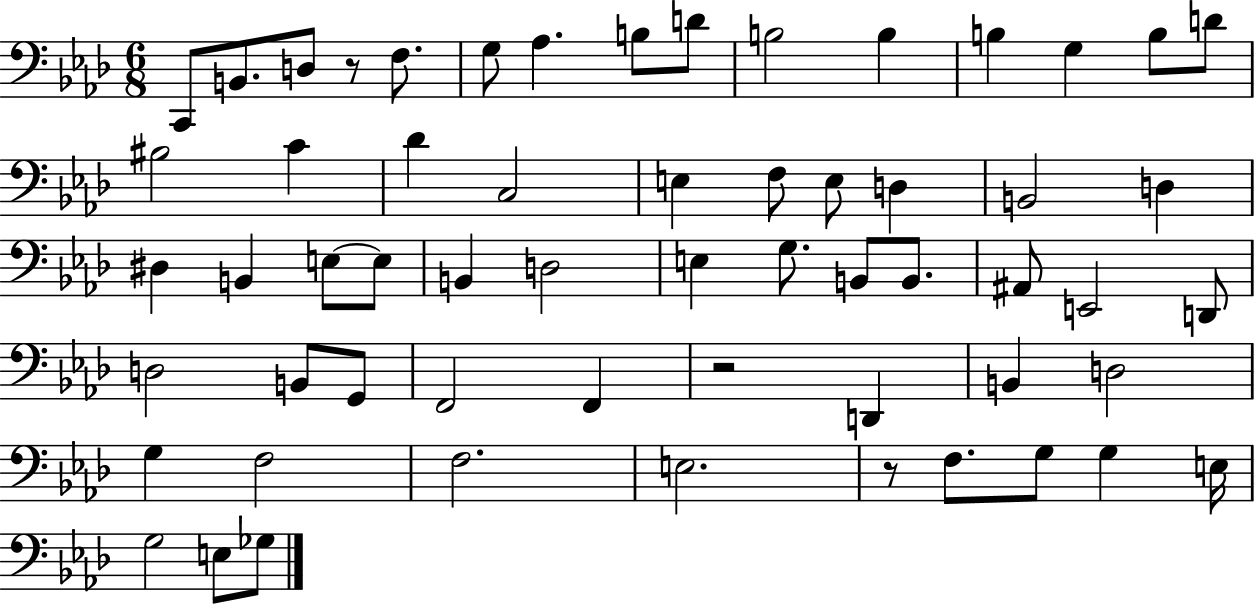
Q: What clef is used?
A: bass